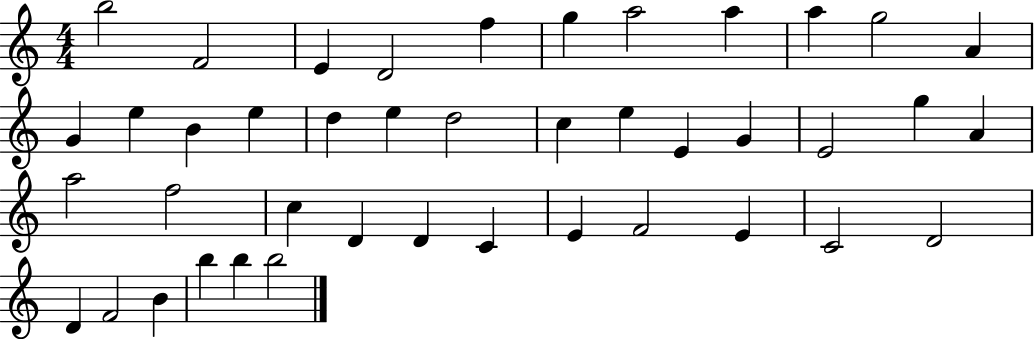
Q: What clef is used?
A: treble